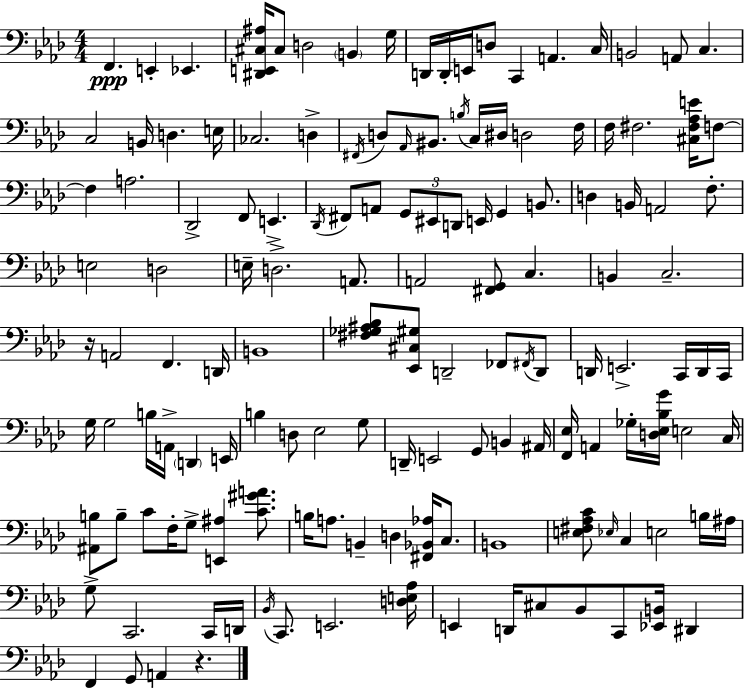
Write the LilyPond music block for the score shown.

{
  \clef bass
  \numericTimeSignature
  \time 4/4
  \key f \minor
  f,4.\ppp e,4-. ees,4. | <dis, e, cis ais>16 cis8 d2 \parenthesize b,4 g16 | d,16 d,16-. e,16 d8 c,4 a,4. c16 | b,2 a,8 c4. | \break c2 b,16 d4. e16 | ces2. d4-> | \acciaccatura { fis,16 } d8 \grace { aes,16 } bis,8. \acciaccatura { b16 } c16 dis16 d2 f16 | f16 fis2. <cis fis aes e'>16 f8~ | \break f4 a2. | des,2-> f,8 e,4.-> | \acciaccatura { des,16 } fis,8 a,8 \tuplet 3/2 { g,8 eis,8 d,8 } e,16 g,4 b,8. | d4 b,16 a,2 f8.-. | \break e2 d2 | e16-- d2.-> a,8. | a,2 <fis, g,>8 c4. | b,4 c2.-- | \break r16 a,2 f,4. d,16 | b,1 | <fis ges ais bes>8 <ees, cis gis>8 d,2-- fes,8 \acciaccatura { fis,16 } d,8 | d,16 e,2.-> c,16 d,16 c,16 | \break g16 g2 b16 a,16-> \parenthesize d,4 e,16 | b4 d8 ees2 g8 | d,16-- e,2 g,8 b,4 ais,16 | <f, ees>16 a,4 ges16-. <d ees bes g'>16 e2 c16 | \break <ais, b>8 b8-- c'8 f16-. g8-> <e, ais>4 <c' gis' a'>8. | b16 a8. b,4-- d4 <fis, bes, aes>16 c8. | b,1 | <e fis aes c'>8 \grace { ees16 } c4 e2 b16 ais16 | \break g8-> c,2. c,16 d,16 | \acciaccatura { bes,16 } c,8. e,2. <d e aes>16 | e,4 d,16 cis8 bes,8 c,8 <ees, b,>16 dis,4 | f,4 g,8 a,4 r4. | \break \bar "|."
}